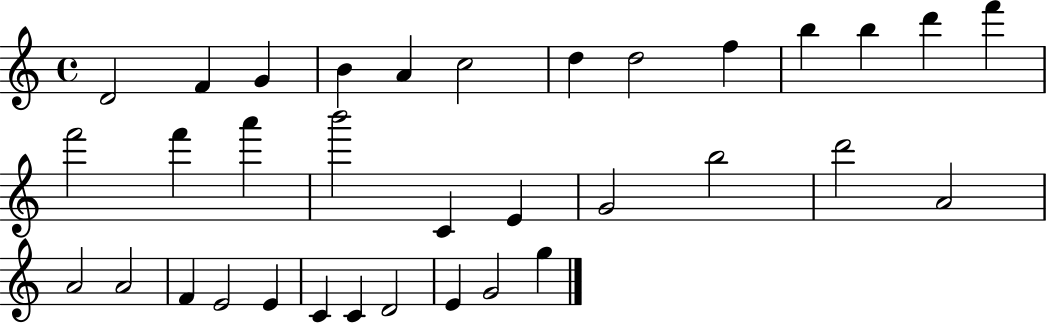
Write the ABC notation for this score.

X:1
T:
M:C
L:1/8
K:C
D4 F2 G2 | B2 A2 c4 | d2 d4 f2 | b2 b2 d'2 f'2 |
f'4 f'2 a'2 | b'4 C2 E2 | G4 b4 | d'4 A4 |
A4 A4 | F2 E4 E2 | C2 C2 D4 | E2 G4 g2 |]